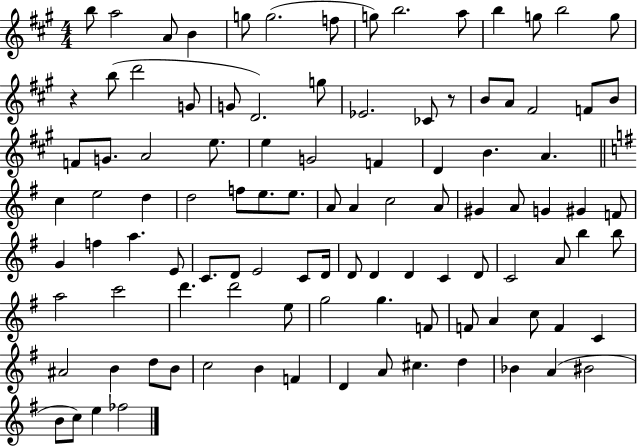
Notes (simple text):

B5/e A5/h A4/e B4/q G5/e G5/h. F5/e G5/e B5/h. A5/e B5/q G5/e B5/h G5/e R/q B5/e D6/h G4/e G4/e D4/h. G5/e Eb4/h. Cb4/e R/e B4/e A4/e F#4/h F4/e B4/e F4/e G4/e. A4/h E5/e. E5/q G4/h F4/q D4/q B4/q. A4/q. C5/q E5/h D5/q D5/h F5/e E5/e. E5/e. A4/e A4/q C5/h A4/e G#4/q A4/e G4/q G#4/q F4/e G4/q F5/q A5/q. E4/e C4/e. D4/e E4/h C4/e D4/s D4/e D4/q D4/q C4/q D4/e C4/h A4/e B5/q B5/e A5/h C6/h D6/q. D6/h E5/e G5/h G5/q. F4/e F4/e A4/q C5/e F4/q C4/q A#4/h B4/q D5/e B4/e C5/h B4/q F4/q D4/q A4/e C#5/q. D5/q Bb4/q A4/q B#4/h B4/e C5/e E5/q Fb5/h